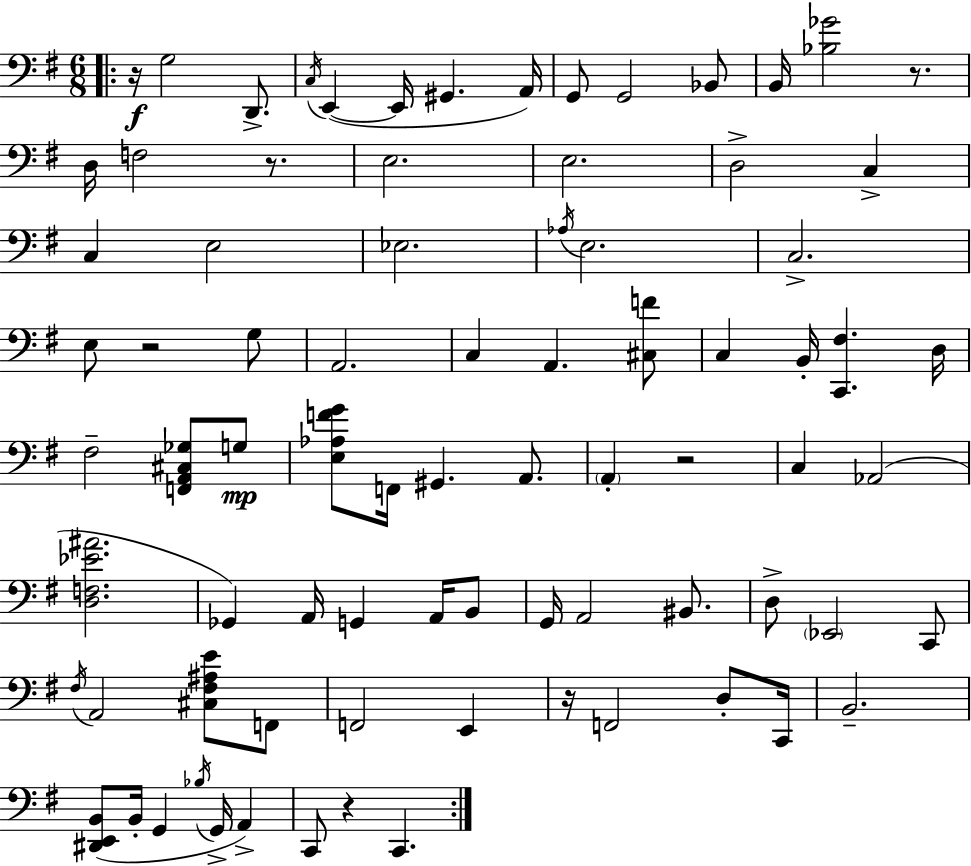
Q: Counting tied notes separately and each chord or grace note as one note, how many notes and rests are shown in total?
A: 81